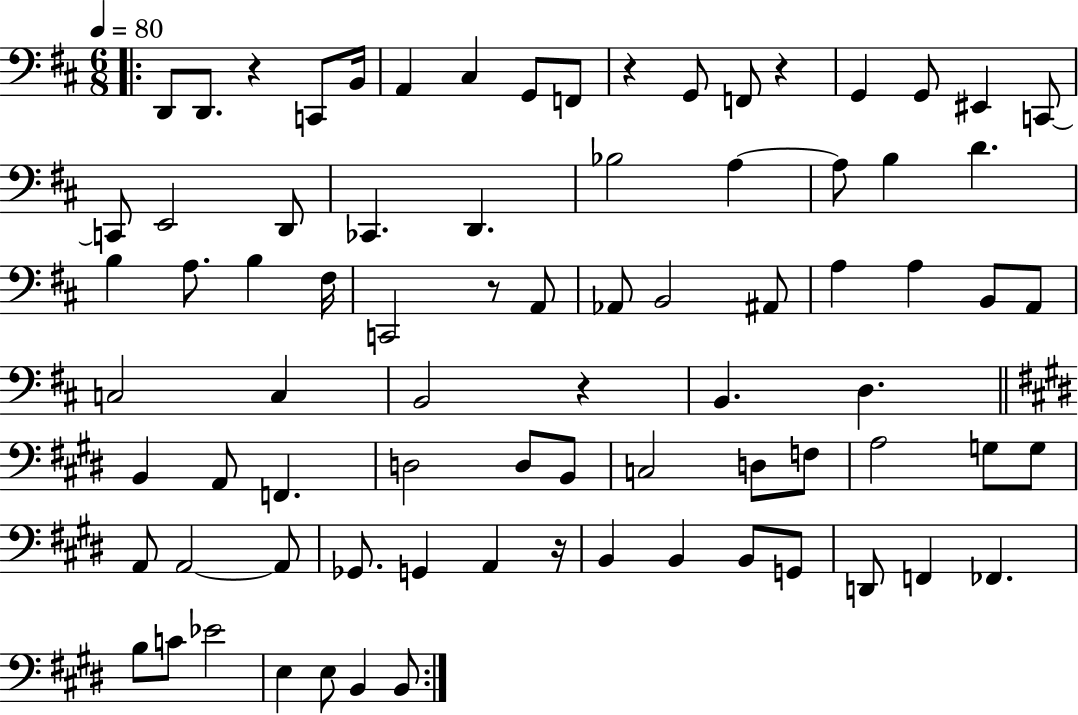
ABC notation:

X:1
T:
M:6/8
L:1/8
Q:1/4=80
K:D clef=bass
|: D,, D,,3/2 z2 =C,, B,,/2 | A,,2 C,2 G,, =F,, | z2 G,, =F,, z2 | G,,2 G,, ^E,,2 =C,,- |
=C,, E,,4 D,, | _C,,3 D,,3 | _B,4 A,2- | A, B,2 D3 |
B,2 A,3/2 B,2 F,/2 | =C,,4 z A,, | _A,, B,,4 ^A,, | A,2 A,2 B,, A,, |
=C,4 =C,2 | B,,4 z2 | B,,3 D,3 ||
K:E clef=bass
B,,2 A,, =F,,3 | =D,4 =D, B,, | =C,4 =D, =F, | A,4 =G, =G, |
A,, A,,4- A,, | _G,,3/2 =G,,2 A,,2 z/2 | B,,2 B,,2 B,, =G,, | =D,, =F,,2 _F,,3 |
B, =C _E4 | E,2 E, B,,2 B,, :|